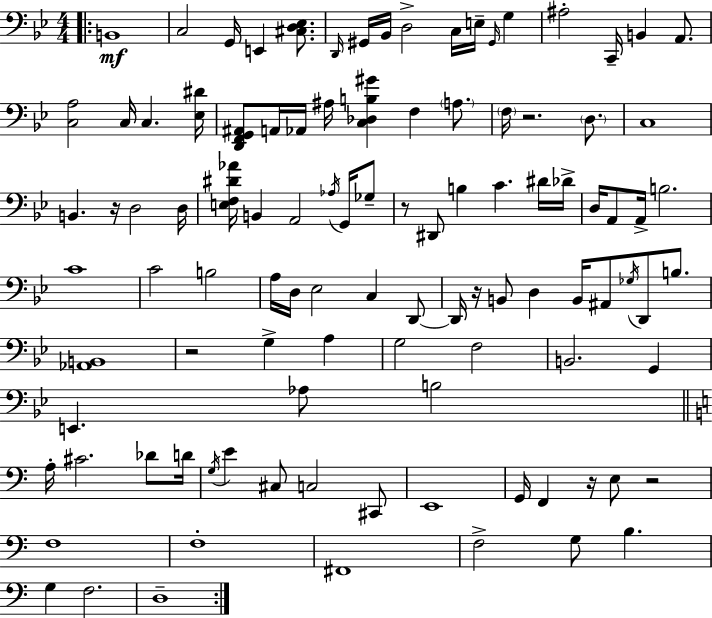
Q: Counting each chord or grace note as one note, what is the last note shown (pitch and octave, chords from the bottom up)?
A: D3